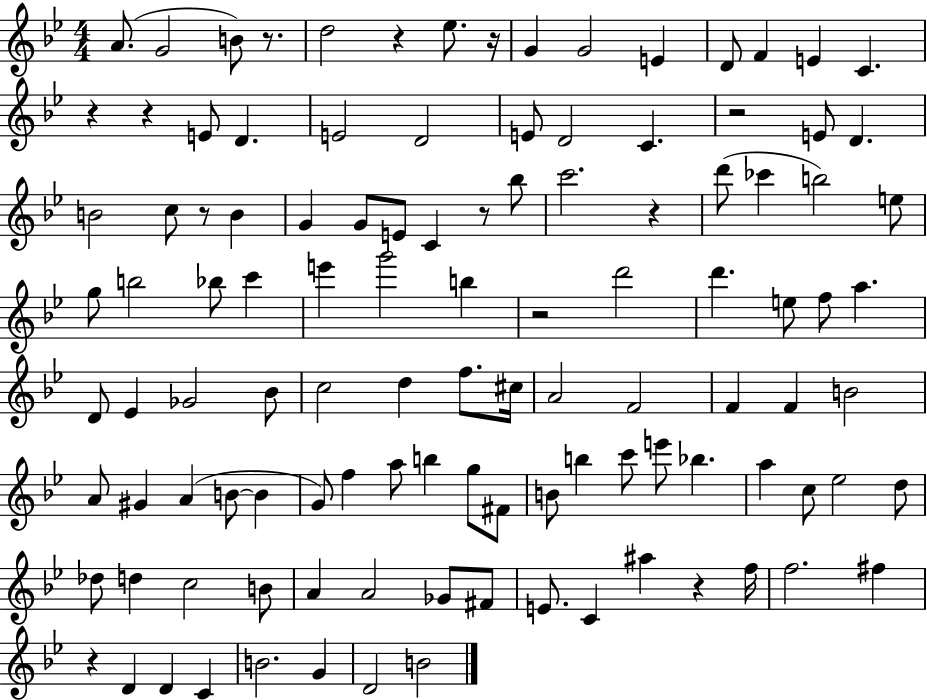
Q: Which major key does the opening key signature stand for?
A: Bb major